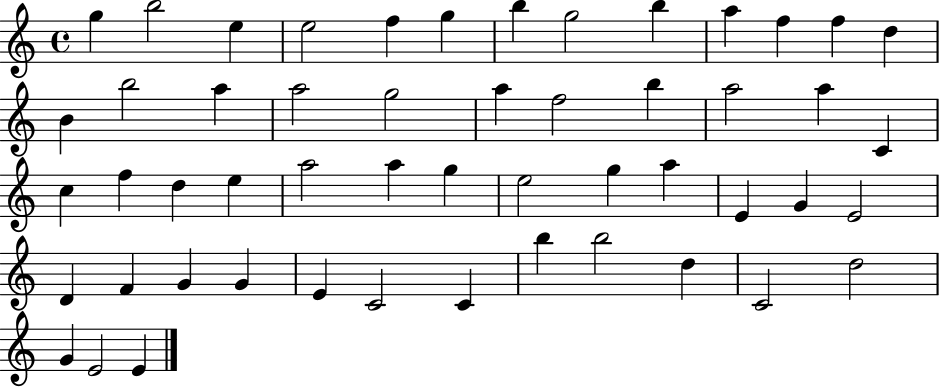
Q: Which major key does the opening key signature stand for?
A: C major